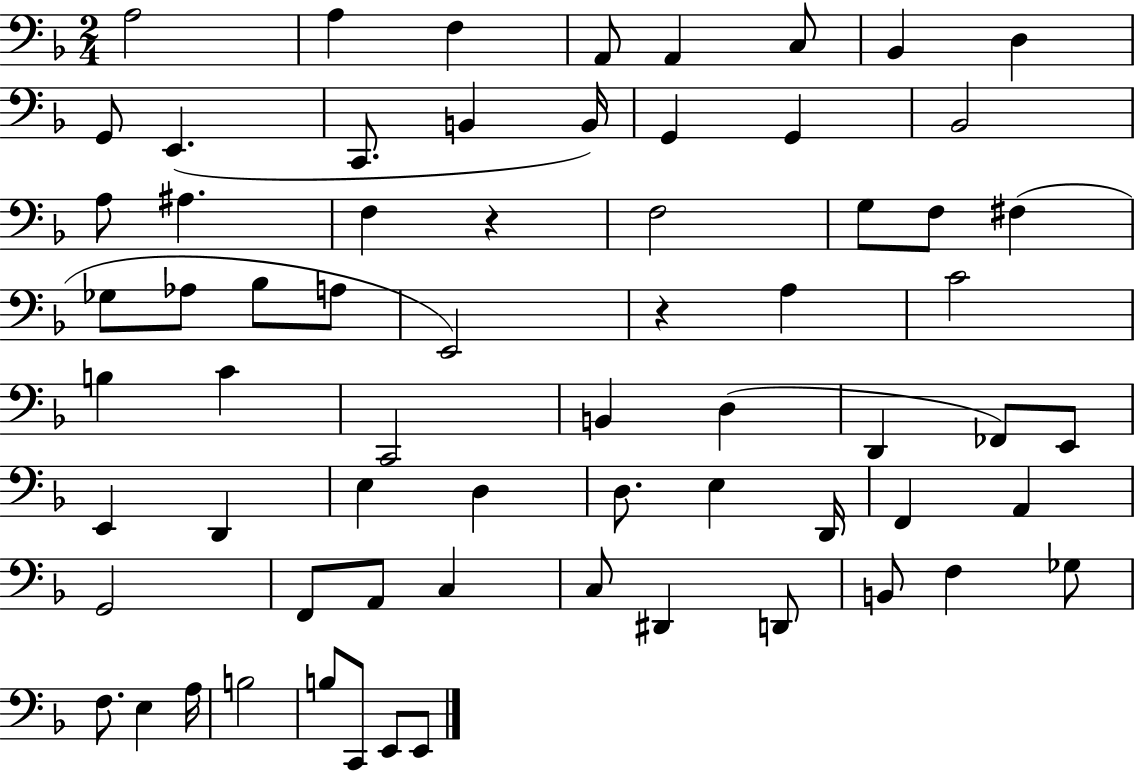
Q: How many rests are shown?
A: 2